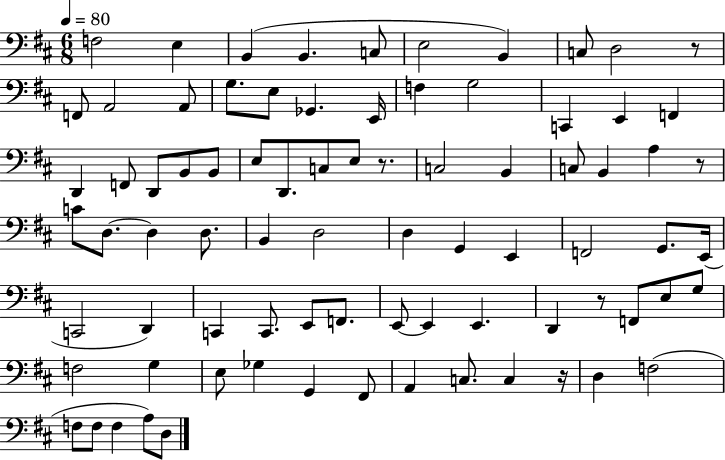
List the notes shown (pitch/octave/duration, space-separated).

F3/h E3/q B2/q B2/q. C3/e E3/h B2/q C3/e D3/h R/e F2/e A2/h A2/e G3/e. E3/e Gb2/q. E2/s F3/q G3/h C2/q E2/q F2/q D2/q F2/e D2/e B2/e B2/e E3/e D2/e. C3/e E3/e R/e. C3/h B2/q C3/e B2/q A3/q R/e C4/e D3/e. D3/q D3/e. B2/q D3/h D3/q G2/q E2/q F2/h G2/e. E2/s C2/h D2/q C2/q C2/e. E2/e F2/e. E2/e E2/q E2/q. D2/q R/e F2/e E3/e G3/e F3/h G3/q E3/e Gb3/q G2/q F#2/e A2/q C3/e. C3/q R/s D3/q F3/h F3/e F3/e F3/q A3/e D3/e